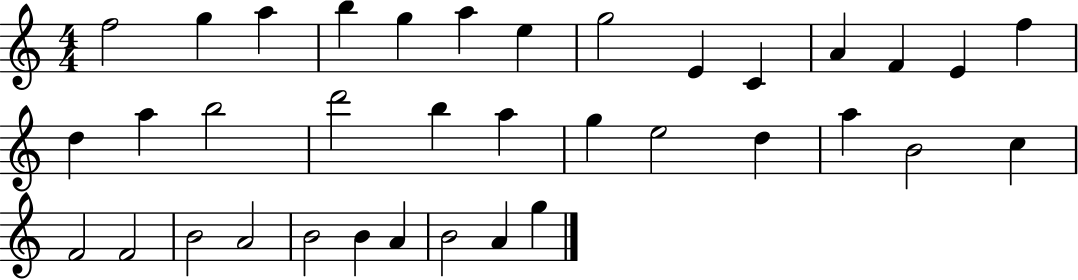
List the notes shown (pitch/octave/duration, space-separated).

F5/h G5/q A5/q B5/q G5/q A5/q E5/q G5/h E4/q C4/q A4/q F4/q E4/q F5/q D5/q A5/q B5/h D6/h B5/q A5/q G5/q E5/h D5/q A5/q B4/h C5/q F4/h F4/h B4/h A4/h B4/h B4/q A4/q B4/h A4/q G5/q